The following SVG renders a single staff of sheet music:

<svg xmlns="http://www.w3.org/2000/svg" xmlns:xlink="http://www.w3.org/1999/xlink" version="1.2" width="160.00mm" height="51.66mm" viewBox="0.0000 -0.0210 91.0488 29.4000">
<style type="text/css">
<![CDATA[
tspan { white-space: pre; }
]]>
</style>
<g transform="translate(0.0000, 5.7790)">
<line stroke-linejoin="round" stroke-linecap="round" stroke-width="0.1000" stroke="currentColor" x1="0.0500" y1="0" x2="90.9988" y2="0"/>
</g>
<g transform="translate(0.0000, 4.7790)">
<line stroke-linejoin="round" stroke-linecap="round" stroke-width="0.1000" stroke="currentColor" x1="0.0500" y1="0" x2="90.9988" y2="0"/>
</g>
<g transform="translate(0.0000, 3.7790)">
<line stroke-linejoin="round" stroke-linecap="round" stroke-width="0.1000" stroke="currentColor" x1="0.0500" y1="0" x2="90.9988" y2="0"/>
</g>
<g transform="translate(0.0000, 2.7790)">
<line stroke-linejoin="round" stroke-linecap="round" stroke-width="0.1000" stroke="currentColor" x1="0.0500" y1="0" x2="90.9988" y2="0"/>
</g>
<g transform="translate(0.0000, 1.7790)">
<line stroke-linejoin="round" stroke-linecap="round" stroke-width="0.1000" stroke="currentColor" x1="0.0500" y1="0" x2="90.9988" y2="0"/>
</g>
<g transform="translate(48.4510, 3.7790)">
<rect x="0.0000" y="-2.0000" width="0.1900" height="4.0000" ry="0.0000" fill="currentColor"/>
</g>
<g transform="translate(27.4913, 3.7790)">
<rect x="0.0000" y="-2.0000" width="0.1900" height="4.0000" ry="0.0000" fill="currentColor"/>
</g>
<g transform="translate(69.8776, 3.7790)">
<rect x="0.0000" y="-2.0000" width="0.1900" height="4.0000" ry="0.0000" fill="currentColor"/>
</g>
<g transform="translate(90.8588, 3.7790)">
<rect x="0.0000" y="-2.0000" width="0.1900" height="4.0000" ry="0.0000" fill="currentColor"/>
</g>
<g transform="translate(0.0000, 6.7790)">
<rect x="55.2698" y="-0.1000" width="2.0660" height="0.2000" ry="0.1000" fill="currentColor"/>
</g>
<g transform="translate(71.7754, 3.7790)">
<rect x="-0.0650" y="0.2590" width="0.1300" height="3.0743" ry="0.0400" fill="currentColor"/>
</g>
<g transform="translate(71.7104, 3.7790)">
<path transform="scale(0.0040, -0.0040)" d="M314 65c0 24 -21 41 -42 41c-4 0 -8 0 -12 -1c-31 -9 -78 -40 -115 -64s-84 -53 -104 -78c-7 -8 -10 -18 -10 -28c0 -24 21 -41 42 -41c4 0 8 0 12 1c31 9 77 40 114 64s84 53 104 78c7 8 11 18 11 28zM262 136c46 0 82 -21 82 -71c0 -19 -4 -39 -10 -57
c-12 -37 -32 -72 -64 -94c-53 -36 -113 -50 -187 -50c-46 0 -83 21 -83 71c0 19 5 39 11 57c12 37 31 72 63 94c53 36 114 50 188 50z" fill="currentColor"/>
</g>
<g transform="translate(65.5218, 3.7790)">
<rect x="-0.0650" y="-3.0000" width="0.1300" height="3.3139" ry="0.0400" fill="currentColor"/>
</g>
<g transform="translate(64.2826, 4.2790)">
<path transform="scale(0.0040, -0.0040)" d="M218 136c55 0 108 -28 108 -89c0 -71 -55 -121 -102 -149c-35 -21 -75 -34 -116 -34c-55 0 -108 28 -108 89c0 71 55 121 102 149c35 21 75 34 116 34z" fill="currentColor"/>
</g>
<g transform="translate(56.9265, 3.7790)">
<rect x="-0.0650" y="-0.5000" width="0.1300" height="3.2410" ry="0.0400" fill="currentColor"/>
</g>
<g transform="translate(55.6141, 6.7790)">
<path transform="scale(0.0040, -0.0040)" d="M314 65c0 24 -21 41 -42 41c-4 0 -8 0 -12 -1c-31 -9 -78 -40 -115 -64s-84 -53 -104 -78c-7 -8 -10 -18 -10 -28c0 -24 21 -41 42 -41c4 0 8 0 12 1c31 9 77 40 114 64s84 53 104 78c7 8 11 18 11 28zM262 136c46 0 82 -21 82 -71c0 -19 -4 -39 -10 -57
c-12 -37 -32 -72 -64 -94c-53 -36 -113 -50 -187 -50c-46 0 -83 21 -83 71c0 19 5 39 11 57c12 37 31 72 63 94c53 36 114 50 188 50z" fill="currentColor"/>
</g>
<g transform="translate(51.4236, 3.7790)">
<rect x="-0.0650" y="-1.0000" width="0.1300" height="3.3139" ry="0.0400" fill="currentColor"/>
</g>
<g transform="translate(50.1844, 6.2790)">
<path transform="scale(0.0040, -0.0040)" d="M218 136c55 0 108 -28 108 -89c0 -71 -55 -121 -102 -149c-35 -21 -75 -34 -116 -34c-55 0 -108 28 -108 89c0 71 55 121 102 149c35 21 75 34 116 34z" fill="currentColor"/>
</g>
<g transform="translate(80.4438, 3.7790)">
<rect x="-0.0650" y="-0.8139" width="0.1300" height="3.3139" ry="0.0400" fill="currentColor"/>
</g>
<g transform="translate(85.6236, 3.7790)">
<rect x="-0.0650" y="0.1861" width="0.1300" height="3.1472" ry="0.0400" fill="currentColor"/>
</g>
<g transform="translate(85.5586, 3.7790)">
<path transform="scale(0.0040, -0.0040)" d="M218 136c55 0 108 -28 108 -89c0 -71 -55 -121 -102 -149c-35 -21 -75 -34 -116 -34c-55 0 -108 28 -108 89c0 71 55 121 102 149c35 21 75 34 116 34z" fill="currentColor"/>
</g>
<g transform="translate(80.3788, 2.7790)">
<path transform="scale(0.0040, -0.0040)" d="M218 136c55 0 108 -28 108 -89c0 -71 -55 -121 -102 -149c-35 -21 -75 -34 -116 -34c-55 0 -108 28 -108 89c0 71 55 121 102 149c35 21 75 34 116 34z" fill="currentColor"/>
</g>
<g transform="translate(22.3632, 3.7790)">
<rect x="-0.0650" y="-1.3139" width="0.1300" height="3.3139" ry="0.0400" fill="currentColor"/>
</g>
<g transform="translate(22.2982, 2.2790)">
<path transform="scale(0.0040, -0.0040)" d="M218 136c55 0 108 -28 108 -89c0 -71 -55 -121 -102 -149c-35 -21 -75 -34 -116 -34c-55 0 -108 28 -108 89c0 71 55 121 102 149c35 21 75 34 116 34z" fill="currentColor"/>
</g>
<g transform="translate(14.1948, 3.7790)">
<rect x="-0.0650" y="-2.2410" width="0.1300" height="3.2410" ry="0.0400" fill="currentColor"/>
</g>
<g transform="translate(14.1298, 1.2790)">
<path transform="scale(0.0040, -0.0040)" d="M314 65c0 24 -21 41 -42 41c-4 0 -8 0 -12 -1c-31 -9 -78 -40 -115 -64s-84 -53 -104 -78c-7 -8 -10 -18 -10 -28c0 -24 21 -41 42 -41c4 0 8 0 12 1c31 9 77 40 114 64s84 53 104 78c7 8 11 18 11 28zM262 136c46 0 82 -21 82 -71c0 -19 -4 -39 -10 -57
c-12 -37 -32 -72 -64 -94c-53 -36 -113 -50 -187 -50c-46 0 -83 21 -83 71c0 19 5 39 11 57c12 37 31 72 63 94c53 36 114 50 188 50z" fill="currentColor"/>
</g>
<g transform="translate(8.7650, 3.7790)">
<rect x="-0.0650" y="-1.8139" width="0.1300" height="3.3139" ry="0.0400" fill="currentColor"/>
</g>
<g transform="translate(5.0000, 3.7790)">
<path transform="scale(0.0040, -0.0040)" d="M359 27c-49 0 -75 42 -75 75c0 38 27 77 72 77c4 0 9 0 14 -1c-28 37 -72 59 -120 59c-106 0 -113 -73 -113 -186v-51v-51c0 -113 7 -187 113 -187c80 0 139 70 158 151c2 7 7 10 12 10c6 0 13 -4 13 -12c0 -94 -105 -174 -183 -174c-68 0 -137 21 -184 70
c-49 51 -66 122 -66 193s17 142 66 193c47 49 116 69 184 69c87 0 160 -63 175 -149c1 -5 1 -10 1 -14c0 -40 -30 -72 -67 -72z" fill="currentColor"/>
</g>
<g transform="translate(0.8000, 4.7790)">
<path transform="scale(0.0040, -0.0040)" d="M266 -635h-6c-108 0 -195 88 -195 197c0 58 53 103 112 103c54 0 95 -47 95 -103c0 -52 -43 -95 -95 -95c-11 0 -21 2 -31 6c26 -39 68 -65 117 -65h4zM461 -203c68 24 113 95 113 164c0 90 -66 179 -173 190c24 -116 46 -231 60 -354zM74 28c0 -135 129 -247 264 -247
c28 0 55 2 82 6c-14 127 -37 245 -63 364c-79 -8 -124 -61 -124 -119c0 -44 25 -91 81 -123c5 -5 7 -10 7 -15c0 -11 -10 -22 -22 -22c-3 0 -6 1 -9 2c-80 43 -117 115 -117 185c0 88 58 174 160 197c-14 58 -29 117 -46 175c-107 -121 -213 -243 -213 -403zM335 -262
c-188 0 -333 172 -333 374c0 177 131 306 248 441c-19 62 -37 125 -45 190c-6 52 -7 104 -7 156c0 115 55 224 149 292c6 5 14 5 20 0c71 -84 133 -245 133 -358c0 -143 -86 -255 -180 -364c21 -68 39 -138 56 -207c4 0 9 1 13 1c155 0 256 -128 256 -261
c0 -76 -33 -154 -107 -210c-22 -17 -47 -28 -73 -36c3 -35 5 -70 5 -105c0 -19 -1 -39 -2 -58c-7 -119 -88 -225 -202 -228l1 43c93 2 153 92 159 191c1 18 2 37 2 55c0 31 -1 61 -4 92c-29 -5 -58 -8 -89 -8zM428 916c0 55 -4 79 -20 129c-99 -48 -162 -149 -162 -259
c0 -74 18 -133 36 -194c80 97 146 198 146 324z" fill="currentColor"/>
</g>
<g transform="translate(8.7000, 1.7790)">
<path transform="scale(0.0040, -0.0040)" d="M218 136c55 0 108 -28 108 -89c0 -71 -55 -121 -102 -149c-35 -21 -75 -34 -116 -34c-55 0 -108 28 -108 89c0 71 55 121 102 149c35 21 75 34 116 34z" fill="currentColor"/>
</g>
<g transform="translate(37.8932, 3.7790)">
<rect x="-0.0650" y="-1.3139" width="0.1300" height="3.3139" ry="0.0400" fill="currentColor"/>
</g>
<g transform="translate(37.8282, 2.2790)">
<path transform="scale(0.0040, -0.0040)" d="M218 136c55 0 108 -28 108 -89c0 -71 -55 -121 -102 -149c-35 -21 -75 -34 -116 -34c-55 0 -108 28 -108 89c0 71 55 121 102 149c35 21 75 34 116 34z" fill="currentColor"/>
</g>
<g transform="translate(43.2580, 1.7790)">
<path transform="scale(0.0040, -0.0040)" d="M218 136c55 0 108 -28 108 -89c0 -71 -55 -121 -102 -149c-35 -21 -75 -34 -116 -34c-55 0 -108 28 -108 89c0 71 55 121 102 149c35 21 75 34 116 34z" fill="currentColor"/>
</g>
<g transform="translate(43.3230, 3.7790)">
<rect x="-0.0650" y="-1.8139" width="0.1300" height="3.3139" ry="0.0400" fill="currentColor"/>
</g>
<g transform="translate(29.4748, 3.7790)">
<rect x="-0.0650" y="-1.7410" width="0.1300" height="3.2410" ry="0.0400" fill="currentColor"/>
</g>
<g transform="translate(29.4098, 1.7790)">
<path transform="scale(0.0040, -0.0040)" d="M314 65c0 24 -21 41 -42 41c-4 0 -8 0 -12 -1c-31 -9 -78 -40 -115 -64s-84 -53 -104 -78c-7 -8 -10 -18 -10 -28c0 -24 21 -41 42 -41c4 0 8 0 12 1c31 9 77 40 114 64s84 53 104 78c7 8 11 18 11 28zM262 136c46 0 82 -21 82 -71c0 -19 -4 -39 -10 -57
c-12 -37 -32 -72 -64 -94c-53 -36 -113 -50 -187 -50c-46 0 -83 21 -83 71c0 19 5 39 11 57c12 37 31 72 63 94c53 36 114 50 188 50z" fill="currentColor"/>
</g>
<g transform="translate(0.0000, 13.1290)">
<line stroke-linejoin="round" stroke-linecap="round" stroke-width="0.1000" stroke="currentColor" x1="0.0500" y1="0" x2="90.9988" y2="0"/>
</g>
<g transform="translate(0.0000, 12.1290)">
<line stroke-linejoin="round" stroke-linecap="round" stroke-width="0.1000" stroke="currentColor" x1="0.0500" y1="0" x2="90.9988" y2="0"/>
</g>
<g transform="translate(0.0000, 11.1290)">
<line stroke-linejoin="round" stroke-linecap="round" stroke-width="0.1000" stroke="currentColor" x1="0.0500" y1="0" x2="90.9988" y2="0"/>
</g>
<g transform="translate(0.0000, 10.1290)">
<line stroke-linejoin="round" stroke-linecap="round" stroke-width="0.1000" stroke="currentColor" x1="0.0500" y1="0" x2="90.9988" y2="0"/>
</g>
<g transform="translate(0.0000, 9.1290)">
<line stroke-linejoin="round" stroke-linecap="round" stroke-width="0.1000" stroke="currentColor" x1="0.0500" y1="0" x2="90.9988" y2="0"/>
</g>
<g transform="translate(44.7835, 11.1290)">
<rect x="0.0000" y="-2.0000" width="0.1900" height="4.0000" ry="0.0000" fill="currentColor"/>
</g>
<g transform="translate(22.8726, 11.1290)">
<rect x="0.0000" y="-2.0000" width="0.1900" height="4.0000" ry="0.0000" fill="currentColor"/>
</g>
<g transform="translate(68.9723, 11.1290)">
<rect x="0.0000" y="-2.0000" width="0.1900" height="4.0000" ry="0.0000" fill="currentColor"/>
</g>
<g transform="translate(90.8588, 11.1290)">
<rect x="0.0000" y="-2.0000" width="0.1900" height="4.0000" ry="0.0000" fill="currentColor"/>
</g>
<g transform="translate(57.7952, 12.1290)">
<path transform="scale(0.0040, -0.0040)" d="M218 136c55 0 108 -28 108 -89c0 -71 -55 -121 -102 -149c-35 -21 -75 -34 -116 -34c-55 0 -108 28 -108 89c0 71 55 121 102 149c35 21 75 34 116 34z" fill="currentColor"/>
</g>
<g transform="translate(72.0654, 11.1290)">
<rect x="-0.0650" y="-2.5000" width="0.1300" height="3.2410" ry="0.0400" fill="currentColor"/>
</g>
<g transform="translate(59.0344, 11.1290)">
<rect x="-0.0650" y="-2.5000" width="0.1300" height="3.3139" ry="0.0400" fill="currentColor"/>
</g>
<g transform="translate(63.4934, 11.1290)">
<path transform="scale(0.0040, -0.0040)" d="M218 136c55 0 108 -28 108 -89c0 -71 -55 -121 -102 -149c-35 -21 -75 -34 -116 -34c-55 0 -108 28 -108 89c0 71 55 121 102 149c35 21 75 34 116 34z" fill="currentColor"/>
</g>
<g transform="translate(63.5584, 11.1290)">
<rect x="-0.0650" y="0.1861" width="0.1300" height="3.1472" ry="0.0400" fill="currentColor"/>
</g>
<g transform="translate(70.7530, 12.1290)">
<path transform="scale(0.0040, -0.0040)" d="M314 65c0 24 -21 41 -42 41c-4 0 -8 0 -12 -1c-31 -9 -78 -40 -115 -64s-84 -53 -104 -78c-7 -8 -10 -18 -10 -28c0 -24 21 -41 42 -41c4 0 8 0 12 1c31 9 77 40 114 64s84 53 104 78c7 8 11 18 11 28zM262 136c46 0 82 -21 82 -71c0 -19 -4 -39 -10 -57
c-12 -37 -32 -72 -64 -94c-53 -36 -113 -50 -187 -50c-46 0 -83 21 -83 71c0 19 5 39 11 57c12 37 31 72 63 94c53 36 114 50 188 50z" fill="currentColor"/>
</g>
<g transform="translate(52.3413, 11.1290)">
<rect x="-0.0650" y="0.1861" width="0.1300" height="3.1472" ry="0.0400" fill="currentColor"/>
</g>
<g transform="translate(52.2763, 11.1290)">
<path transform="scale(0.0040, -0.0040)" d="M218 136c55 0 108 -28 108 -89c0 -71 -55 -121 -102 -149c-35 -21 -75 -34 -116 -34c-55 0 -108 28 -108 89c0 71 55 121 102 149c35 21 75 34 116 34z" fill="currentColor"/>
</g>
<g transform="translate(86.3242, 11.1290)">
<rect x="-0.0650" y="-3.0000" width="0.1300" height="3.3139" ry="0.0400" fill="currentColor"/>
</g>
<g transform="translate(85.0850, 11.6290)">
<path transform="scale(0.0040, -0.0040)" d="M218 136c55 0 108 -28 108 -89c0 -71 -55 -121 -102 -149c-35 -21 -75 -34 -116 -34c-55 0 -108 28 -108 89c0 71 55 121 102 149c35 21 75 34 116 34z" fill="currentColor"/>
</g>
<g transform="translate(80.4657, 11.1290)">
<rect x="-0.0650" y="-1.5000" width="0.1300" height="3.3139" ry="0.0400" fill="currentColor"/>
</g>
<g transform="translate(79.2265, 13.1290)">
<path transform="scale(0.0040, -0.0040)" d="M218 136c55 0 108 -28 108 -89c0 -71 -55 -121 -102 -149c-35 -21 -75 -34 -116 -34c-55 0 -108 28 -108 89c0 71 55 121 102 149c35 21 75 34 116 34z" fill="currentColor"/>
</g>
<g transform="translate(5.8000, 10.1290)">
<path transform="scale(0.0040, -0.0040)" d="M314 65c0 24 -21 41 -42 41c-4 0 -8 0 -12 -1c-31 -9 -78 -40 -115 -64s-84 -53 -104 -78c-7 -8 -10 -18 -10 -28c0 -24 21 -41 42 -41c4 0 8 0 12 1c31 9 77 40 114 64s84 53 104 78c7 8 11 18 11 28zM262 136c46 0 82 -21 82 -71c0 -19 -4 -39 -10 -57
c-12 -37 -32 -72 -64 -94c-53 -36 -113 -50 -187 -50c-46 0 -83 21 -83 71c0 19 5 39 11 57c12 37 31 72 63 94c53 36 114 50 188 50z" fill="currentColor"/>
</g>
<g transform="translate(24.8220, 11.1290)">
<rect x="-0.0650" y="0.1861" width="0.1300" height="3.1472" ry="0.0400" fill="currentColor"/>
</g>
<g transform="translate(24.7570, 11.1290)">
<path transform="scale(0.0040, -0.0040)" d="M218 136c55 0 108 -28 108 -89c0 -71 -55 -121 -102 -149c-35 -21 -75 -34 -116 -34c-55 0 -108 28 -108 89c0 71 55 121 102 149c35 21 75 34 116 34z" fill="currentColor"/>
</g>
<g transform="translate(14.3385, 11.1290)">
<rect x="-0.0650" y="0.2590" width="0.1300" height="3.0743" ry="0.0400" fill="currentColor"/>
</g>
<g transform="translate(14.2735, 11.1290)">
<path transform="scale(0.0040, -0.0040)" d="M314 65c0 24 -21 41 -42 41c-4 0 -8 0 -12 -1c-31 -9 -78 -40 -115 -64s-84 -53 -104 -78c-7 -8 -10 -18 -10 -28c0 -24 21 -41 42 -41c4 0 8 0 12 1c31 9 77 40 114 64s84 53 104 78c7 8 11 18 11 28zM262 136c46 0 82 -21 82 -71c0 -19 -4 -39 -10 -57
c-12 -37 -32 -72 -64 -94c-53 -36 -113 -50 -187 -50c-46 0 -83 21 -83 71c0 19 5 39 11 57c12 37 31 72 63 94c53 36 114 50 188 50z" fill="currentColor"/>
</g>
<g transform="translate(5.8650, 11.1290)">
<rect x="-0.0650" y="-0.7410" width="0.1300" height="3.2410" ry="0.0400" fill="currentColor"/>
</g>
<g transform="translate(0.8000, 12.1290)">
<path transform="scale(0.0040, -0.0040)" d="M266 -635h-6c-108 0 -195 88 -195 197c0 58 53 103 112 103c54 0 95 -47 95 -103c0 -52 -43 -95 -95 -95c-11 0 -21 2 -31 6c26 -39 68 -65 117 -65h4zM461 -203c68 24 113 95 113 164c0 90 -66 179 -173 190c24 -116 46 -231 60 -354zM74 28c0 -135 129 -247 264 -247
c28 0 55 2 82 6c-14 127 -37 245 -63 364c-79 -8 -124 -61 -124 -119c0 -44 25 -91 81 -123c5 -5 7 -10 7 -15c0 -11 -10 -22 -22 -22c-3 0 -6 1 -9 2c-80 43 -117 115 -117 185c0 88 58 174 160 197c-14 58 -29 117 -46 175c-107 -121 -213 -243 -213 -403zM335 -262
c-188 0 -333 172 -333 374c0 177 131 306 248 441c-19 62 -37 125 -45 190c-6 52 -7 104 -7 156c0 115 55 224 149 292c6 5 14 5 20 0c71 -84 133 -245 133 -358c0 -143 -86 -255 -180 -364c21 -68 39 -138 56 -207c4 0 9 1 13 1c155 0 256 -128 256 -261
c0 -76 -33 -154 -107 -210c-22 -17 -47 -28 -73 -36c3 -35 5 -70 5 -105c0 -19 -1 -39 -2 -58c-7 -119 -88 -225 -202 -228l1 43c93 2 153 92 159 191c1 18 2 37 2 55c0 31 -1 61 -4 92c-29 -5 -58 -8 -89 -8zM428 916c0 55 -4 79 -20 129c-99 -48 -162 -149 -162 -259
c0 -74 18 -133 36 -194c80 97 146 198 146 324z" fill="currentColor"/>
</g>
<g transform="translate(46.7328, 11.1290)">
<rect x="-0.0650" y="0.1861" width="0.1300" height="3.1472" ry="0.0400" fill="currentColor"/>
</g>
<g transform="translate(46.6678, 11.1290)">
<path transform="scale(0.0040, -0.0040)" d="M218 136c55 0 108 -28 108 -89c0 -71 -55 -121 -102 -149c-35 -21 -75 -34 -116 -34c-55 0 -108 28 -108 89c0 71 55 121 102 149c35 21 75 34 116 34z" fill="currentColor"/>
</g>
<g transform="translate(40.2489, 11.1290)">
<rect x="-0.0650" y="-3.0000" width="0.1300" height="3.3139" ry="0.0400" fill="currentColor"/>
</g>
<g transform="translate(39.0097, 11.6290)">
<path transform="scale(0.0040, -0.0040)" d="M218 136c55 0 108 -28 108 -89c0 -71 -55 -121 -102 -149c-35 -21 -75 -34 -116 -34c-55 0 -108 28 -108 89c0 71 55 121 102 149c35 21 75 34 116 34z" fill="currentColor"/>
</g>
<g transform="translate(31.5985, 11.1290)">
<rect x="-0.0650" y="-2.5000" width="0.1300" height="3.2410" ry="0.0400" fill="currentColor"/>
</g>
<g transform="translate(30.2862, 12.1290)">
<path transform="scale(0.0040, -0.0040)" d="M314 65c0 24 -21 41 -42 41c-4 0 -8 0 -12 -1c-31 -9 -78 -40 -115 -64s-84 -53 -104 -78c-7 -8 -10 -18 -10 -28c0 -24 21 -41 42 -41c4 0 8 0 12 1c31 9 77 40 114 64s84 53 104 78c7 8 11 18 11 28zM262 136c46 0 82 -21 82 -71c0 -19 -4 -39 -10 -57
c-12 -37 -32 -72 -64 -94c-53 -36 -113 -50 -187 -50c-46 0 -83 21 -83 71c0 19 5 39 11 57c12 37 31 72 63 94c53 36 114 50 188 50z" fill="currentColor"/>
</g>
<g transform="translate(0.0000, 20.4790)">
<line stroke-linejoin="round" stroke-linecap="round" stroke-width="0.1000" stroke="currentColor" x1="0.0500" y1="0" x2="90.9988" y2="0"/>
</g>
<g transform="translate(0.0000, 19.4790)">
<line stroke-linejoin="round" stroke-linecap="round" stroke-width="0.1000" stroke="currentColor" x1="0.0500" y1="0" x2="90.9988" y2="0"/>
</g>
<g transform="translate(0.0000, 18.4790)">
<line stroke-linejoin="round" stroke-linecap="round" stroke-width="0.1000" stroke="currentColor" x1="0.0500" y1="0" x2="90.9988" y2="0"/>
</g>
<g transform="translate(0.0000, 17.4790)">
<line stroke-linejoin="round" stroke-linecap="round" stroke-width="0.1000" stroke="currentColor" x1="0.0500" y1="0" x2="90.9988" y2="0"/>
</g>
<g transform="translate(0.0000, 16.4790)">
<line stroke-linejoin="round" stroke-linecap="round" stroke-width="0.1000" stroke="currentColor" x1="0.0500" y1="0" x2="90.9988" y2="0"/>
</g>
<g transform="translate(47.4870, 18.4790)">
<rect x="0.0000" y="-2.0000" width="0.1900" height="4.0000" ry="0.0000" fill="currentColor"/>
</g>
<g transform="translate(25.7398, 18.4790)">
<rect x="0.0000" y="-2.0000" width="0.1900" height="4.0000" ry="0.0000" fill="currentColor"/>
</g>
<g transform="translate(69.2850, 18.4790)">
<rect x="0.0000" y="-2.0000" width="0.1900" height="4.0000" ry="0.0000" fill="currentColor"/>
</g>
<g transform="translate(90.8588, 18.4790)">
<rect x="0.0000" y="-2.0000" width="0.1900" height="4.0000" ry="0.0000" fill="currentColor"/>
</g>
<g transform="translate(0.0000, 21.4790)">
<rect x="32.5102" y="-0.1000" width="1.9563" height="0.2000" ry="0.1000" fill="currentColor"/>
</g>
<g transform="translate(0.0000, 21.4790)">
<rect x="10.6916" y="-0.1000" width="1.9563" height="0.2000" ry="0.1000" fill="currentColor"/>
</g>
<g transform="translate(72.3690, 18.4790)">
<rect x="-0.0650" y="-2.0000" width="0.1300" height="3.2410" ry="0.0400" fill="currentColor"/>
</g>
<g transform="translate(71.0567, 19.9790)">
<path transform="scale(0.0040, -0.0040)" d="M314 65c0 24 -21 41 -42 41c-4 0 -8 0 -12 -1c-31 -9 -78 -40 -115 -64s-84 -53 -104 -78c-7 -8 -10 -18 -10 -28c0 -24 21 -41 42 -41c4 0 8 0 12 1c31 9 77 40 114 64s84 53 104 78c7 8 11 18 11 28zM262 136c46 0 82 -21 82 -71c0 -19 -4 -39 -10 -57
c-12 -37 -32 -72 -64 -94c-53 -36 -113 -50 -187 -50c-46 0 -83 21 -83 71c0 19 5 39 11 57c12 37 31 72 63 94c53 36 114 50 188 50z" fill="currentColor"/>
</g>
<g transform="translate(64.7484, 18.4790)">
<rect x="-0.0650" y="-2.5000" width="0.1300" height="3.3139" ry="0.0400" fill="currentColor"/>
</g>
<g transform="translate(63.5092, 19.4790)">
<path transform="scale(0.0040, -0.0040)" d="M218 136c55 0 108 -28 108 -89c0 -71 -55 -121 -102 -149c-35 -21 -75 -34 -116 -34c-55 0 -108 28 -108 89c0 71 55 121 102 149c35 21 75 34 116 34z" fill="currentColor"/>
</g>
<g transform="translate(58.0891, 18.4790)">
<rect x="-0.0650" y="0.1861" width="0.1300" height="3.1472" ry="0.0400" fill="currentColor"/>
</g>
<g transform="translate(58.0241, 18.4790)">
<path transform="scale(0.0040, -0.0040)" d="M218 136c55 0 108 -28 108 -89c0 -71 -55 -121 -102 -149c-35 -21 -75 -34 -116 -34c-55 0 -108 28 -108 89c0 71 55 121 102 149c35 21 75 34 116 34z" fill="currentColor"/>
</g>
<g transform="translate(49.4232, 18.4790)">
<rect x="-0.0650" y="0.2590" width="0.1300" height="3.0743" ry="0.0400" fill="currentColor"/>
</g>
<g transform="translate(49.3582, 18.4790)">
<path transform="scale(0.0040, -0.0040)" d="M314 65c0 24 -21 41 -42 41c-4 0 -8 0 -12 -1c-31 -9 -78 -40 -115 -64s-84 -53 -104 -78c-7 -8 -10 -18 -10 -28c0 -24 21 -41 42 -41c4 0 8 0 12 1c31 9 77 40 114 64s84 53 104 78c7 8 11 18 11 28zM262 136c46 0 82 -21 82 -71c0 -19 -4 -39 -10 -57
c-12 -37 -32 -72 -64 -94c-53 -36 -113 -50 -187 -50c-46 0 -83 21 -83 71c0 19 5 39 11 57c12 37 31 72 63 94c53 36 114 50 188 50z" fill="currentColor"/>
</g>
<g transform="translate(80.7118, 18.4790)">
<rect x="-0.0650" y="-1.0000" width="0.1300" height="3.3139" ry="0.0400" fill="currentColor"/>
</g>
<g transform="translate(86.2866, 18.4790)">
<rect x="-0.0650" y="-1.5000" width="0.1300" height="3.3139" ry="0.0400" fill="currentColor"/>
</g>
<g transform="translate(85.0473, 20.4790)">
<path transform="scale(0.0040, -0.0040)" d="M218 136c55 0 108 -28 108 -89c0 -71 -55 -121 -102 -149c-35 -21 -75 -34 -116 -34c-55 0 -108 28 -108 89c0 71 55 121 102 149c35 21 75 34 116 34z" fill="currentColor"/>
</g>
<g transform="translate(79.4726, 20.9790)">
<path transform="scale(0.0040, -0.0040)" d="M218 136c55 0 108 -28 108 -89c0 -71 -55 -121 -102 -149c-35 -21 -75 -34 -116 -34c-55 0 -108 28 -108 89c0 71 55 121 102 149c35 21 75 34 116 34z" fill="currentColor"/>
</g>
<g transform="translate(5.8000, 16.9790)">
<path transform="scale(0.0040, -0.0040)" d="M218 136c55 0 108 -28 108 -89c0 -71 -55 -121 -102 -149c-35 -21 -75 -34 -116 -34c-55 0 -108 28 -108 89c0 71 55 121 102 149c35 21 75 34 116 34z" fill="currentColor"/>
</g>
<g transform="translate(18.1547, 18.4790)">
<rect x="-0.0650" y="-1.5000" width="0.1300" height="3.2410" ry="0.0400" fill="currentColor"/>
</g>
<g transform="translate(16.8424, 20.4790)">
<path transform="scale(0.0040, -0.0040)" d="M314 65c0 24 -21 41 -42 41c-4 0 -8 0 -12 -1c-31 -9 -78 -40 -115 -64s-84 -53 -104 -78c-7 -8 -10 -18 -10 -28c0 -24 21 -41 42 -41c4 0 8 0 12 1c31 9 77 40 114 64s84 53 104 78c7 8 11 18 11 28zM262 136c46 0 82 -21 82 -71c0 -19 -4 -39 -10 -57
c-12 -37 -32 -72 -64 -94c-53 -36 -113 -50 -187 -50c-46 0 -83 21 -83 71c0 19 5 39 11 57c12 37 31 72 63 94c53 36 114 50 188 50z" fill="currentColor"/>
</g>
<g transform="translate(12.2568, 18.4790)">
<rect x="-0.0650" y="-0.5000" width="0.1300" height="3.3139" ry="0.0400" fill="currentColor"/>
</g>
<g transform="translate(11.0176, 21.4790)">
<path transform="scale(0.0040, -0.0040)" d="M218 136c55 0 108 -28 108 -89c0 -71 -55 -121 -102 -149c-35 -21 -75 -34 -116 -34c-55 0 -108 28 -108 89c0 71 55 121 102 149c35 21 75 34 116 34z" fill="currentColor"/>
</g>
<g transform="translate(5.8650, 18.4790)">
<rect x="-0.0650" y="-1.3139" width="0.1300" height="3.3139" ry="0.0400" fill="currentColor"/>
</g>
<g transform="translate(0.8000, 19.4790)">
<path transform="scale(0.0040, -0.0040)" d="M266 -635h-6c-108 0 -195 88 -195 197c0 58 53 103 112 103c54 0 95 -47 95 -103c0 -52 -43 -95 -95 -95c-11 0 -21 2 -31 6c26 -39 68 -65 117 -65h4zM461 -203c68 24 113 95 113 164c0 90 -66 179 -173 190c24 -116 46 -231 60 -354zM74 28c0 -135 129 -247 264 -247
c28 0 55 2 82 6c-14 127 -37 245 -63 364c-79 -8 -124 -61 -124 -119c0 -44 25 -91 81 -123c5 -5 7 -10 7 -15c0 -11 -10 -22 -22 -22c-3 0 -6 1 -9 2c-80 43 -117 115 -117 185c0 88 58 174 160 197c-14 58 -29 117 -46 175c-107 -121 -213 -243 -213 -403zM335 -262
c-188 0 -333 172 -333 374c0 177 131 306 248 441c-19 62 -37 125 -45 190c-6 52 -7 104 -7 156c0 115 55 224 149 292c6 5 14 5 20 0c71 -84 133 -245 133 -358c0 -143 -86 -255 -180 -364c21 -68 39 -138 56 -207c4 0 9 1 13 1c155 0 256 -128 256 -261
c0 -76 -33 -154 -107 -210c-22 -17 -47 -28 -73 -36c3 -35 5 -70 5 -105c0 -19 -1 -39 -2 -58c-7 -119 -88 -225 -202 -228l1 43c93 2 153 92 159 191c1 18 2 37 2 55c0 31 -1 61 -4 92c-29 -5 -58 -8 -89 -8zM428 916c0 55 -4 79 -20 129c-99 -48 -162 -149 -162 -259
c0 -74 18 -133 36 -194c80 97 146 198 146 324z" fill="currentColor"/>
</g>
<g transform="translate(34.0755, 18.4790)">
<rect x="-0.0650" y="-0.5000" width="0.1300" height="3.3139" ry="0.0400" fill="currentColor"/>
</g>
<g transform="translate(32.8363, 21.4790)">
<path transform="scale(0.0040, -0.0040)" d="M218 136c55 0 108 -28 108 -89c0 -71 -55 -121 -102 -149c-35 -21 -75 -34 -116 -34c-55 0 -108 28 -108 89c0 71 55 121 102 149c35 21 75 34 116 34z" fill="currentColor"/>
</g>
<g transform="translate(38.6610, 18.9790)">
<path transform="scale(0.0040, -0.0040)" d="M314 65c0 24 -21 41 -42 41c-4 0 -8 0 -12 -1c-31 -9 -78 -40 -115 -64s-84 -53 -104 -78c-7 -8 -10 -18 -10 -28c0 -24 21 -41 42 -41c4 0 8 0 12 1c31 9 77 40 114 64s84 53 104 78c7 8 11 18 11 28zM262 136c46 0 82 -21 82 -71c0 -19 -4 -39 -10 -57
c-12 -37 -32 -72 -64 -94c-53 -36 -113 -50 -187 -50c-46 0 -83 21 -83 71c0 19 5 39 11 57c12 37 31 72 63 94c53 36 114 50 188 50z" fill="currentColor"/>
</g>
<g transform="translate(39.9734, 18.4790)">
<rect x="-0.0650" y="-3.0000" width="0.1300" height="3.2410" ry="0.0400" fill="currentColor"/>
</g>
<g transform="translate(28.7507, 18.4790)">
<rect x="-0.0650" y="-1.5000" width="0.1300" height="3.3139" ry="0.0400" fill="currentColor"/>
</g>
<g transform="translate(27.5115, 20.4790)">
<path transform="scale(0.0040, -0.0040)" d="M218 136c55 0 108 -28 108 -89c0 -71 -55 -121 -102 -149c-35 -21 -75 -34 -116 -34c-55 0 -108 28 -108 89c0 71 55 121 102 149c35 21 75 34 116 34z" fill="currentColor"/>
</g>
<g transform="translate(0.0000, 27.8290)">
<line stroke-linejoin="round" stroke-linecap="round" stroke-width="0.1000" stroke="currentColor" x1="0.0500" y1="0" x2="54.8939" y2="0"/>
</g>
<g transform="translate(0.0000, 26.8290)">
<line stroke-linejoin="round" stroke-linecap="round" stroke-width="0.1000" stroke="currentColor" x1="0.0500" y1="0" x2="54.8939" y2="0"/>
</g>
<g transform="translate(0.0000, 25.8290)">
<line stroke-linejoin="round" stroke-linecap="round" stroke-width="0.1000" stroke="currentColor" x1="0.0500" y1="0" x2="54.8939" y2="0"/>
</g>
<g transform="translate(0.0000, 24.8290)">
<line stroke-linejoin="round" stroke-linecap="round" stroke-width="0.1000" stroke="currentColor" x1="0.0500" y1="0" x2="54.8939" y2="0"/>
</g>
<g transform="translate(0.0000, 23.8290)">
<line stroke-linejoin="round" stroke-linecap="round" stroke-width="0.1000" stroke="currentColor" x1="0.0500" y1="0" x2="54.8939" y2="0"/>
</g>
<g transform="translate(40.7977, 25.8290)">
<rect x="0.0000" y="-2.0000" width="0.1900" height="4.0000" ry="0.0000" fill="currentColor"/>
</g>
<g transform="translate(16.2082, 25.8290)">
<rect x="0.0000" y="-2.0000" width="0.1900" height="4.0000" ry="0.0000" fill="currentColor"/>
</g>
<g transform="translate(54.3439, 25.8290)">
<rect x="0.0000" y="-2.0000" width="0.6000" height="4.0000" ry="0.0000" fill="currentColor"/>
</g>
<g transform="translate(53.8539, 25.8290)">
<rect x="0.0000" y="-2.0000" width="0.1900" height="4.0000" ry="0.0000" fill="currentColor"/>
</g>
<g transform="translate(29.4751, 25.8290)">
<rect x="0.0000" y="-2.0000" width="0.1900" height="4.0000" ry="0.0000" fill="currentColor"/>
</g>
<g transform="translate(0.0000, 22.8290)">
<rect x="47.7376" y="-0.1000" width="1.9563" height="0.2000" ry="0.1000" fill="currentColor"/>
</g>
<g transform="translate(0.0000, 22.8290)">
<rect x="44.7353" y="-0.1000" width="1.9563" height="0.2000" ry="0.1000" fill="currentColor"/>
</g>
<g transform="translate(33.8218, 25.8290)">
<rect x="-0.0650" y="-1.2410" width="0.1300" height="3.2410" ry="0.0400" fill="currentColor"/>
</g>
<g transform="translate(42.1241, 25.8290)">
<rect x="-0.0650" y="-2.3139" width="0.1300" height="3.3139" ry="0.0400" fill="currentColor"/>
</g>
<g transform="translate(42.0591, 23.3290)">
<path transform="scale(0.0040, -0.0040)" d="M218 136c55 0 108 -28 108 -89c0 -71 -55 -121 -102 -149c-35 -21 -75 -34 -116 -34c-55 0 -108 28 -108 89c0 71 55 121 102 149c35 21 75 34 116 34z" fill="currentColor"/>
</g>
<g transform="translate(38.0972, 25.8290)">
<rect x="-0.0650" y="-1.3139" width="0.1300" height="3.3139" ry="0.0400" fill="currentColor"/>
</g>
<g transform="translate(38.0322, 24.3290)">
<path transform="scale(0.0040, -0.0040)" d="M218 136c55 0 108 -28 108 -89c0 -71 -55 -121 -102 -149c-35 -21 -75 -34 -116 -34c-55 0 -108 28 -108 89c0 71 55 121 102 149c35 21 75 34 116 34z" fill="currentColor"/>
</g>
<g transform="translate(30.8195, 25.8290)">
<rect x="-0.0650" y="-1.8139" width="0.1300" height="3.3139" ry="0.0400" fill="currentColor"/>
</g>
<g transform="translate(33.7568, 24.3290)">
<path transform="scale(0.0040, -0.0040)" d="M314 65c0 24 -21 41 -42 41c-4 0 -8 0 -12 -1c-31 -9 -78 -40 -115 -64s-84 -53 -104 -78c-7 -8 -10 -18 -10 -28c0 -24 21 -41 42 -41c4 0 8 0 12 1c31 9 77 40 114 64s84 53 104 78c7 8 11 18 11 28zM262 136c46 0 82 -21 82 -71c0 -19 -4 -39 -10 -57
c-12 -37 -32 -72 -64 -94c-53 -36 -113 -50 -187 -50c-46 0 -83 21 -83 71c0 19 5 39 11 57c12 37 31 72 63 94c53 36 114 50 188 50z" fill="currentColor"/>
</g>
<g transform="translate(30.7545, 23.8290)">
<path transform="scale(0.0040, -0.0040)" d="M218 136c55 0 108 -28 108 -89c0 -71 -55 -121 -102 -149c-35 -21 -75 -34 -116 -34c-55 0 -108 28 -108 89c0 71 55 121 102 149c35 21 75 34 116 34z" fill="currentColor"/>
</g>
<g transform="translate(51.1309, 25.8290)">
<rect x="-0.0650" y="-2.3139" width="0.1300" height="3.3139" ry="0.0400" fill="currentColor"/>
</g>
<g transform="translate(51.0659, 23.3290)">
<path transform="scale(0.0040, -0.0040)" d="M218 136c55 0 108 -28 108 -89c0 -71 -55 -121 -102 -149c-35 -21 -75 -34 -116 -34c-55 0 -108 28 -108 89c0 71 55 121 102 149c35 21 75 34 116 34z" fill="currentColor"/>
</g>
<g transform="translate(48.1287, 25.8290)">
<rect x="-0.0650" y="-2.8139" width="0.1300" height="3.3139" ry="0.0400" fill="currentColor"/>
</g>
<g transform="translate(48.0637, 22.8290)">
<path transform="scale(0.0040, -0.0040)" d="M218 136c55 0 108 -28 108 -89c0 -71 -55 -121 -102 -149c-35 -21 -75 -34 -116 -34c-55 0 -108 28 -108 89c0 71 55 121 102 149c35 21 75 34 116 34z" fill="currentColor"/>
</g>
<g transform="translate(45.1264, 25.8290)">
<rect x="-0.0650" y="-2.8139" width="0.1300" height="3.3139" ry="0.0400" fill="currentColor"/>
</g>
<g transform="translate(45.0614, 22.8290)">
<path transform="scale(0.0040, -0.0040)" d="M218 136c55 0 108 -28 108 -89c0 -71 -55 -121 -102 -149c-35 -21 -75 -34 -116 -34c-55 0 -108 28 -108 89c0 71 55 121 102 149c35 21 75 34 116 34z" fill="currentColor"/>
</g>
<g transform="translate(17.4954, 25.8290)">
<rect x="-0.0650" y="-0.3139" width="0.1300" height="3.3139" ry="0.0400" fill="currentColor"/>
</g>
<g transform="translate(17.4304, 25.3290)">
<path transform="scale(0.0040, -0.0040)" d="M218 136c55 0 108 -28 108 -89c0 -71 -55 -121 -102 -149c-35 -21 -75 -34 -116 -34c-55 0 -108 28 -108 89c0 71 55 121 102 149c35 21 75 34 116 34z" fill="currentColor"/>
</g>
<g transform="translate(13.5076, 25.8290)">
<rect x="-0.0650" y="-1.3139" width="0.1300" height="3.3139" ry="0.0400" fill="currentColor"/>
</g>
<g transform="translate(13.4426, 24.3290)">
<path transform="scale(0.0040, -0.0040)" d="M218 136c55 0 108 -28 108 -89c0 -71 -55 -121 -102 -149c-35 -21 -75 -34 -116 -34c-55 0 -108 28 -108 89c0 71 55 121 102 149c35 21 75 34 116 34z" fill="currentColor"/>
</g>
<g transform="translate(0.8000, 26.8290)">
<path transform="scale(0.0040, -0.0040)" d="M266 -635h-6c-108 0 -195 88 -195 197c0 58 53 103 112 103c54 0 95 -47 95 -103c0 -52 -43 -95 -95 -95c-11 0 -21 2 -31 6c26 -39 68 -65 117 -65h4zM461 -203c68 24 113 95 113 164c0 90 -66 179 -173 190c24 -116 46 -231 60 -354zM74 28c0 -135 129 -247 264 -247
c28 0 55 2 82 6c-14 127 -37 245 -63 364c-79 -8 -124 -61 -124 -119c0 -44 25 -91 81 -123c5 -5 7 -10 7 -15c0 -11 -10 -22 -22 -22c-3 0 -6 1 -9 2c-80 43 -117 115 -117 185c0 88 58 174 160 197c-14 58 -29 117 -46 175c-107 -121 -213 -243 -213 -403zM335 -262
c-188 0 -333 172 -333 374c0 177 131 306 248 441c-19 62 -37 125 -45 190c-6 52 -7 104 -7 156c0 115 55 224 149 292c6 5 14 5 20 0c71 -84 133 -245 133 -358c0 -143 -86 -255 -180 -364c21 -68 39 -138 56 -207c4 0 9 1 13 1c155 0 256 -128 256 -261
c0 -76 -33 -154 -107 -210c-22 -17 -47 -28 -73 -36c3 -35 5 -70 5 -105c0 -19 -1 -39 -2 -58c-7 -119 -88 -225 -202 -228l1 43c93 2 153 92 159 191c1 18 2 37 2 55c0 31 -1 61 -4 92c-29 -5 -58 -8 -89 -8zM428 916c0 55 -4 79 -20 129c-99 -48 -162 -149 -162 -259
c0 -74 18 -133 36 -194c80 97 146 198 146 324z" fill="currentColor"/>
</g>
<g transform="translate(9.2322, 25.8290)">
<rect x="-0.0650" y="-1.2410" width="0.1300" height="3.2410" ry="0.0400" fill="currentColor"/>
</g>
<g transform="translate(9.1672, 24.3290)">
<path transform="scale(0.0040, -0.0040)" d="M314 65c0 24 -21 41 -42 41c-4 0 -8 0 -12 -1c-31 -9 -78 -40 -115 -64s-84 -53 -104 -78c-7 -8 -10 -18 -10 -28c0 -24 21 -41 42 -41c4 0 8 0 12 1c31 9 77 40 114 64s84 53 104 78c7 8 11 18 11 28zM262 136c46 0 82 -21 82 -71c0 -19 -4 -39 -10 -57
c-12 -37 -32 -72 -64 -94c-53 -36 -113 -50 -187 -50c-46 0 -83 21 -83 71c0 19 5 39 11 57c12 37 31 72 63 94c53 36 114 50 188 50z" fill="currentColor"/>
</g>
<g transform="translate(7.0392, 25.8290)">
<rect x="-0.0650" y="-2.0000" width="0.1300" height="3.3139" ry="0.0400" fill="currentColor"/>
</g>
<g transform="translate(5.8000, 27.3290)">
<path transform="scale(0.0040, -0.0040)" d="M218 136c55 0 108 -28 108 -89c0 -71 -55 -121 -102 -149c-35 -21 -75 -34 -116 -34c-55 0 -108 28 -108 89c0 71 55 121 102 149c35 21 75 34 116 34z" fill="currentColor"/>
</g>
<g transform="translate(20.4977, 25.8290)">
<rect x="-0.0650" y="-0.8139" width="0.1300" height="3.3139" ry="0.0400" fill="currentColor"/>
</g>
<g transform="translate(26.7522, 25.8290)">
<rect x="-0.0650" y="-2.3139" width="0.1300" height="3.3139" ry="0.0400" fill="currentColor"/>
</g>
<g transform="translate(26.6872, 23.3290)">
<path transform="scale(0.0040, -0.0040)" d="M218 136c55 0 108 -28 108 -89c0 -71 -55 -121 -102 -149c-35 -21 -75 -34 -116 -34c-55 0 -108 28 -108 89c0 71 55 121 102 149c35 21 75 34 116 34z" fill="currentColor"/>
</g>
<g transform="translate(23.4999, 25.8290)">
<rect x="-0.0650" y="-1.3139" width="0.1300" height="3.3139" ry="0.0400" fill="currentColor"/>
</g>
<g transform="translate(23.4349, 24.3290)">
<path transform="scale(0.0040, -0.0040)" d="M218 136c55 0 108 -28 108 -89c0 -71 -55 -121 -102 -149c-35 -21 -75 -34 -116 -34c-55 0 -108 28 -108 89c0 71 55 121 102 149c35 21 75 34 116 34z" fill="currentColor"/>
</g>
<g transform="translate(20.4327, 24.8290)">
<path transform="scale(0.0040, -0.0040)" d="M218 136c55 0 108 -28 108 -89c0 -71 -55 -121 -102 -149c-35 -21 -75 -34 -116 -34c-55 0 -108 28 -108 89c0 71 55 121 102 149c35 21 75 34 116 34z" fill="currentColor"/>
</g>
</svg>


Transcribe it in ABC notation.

X:1
T:
M:C
L:1/8
K:C
f2 g4 e2 | f4 e2 f2 | D2 C4 A2 | B4 d2 B2 |
d4 B4 | B2 G4 A2 | B2 B2 G2 B2 | G4 E2 A2 |
e2 C2 E4 | E2 C2 A4 | B4 B2 G2 | F4 D2 E2 |
F2 e4 e2 | c2 d2 e2 g2 | f2 e4 e2 | g2 a2 a2 g2 |]